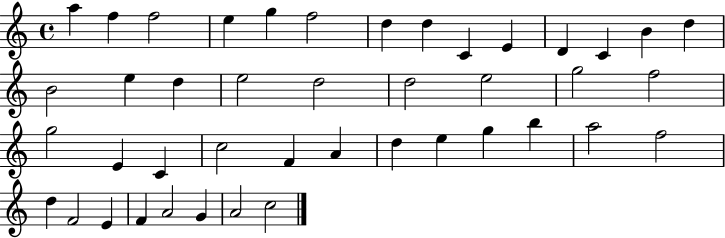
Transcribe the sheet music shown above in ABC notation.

X:1
T:
M:C
L:1/8
K:C
a2 f2 f4 | e2 g2 f4 | d2 d2 C2 E2 | D2 C2 B2 d2 |
B4 e2 d2 | e4 d4 | d4 e4 | g4 f4 |
g4 E2 C2 | c4 F2 A2 | d2 e2 g2 b2 | a4 f4 |
d2 F4 E2 | F2 A4 G2 | A4 c4 |]